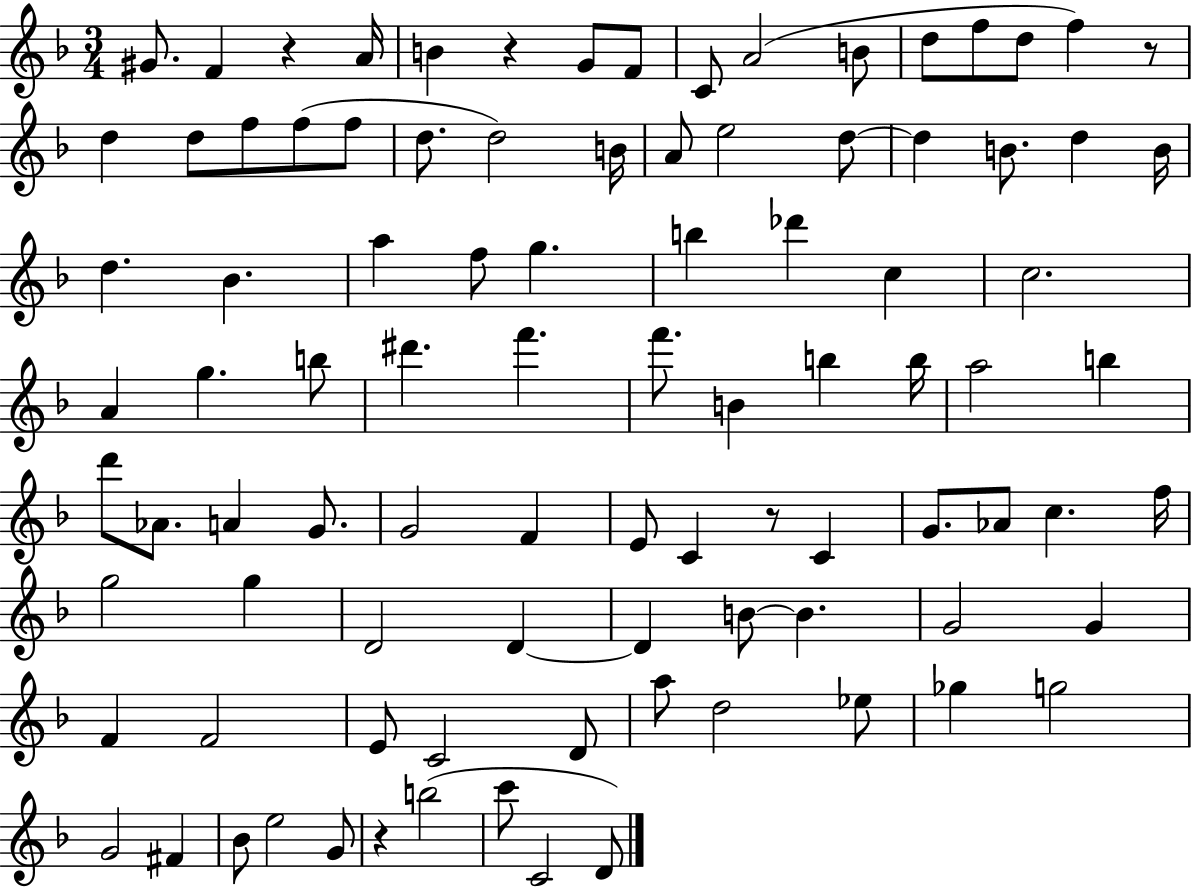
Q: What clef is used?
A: treble